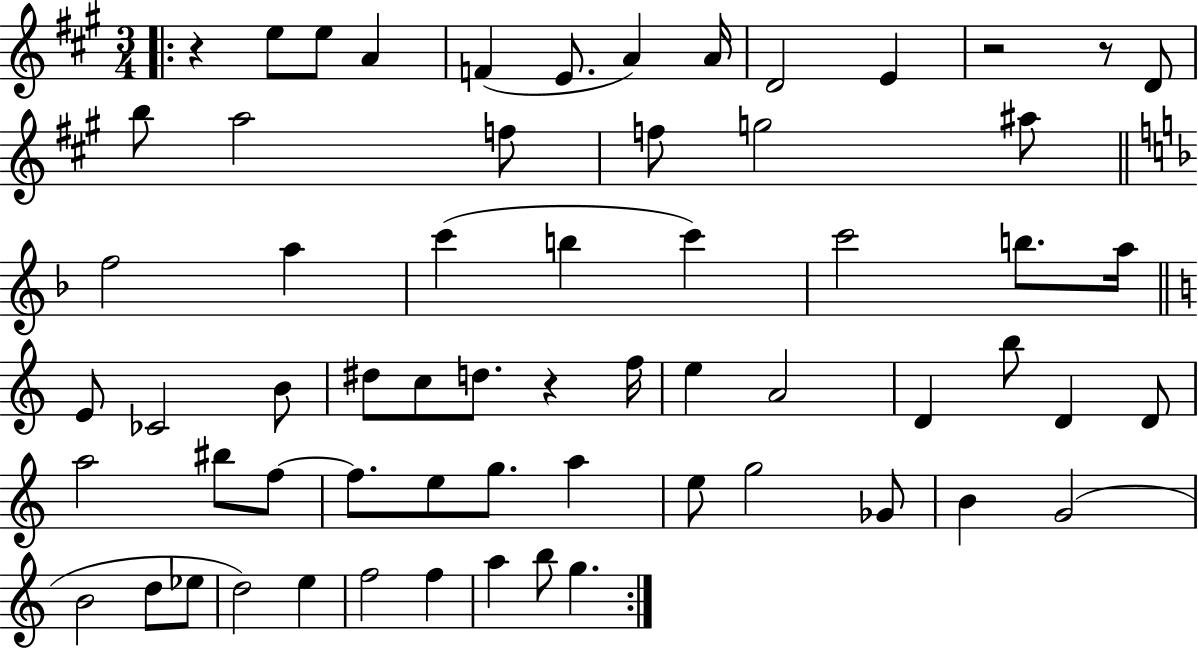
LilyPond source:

{
  \clef treble
  \numericTimeSignature
  \time 3/4
  \key a \major
  \repeat volta 2 { \bar ".|:" r4 e''8 e''8 a'4 | f'4( e'8. a'4) a'16 | d'2 e'4 | r2 r8 d'8 | \break b''8 a''2 f''8 | f''8 g''2 ais''8 | \bar "||" \break \key d \minor f''2 a''4 | c'''4( b''4 c'''4) | c'''2 b''8. a''16 | \bar "||" \break \key a \minor e'8 ces'2 b'8 | dis''8 c''8 d''8. r4 f''16 | e''4 a'2 | d'4 b''8 d'4 d'8 | \break a''2 bis''8 f''8~ | f''8. e''8 g''8. a''4 | e''8 g''2 ges'8 | b'4 g'2( | \break b'2 d''8 ees''8 | d''2) e''4 | f''2 f''4 | a''4 b''8 g''4. | \break }
}